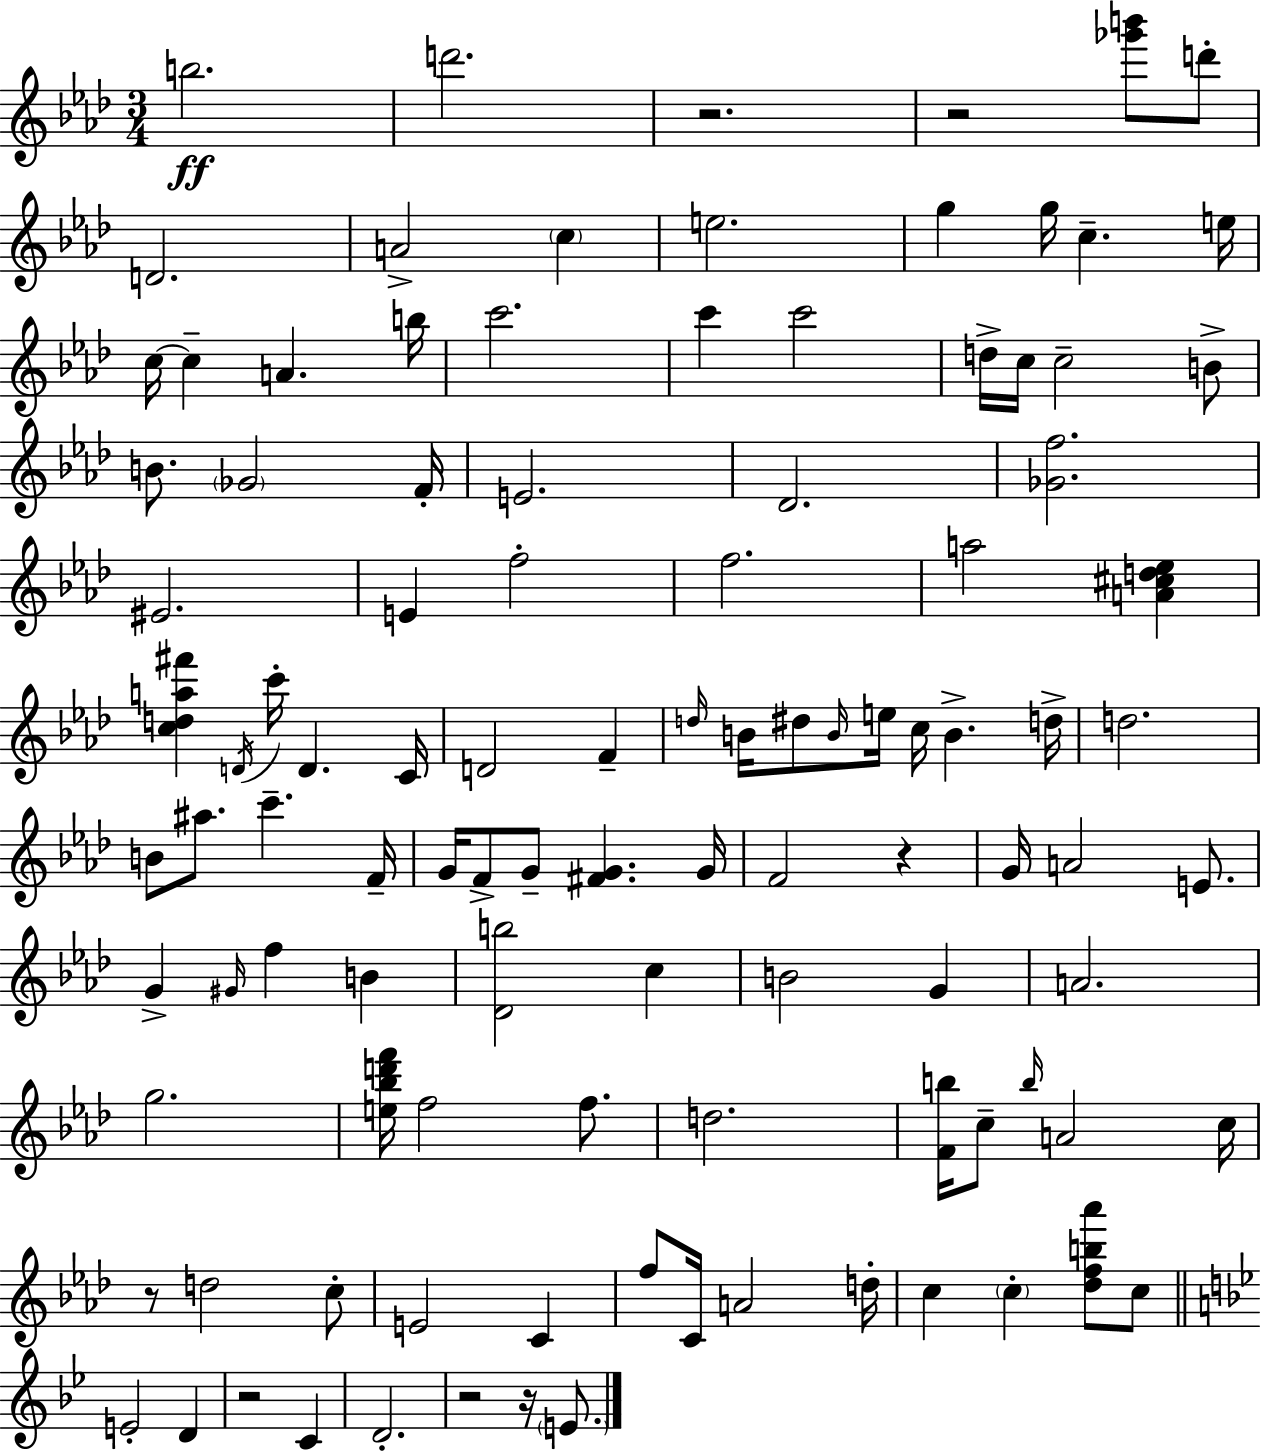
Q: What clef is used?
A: treble